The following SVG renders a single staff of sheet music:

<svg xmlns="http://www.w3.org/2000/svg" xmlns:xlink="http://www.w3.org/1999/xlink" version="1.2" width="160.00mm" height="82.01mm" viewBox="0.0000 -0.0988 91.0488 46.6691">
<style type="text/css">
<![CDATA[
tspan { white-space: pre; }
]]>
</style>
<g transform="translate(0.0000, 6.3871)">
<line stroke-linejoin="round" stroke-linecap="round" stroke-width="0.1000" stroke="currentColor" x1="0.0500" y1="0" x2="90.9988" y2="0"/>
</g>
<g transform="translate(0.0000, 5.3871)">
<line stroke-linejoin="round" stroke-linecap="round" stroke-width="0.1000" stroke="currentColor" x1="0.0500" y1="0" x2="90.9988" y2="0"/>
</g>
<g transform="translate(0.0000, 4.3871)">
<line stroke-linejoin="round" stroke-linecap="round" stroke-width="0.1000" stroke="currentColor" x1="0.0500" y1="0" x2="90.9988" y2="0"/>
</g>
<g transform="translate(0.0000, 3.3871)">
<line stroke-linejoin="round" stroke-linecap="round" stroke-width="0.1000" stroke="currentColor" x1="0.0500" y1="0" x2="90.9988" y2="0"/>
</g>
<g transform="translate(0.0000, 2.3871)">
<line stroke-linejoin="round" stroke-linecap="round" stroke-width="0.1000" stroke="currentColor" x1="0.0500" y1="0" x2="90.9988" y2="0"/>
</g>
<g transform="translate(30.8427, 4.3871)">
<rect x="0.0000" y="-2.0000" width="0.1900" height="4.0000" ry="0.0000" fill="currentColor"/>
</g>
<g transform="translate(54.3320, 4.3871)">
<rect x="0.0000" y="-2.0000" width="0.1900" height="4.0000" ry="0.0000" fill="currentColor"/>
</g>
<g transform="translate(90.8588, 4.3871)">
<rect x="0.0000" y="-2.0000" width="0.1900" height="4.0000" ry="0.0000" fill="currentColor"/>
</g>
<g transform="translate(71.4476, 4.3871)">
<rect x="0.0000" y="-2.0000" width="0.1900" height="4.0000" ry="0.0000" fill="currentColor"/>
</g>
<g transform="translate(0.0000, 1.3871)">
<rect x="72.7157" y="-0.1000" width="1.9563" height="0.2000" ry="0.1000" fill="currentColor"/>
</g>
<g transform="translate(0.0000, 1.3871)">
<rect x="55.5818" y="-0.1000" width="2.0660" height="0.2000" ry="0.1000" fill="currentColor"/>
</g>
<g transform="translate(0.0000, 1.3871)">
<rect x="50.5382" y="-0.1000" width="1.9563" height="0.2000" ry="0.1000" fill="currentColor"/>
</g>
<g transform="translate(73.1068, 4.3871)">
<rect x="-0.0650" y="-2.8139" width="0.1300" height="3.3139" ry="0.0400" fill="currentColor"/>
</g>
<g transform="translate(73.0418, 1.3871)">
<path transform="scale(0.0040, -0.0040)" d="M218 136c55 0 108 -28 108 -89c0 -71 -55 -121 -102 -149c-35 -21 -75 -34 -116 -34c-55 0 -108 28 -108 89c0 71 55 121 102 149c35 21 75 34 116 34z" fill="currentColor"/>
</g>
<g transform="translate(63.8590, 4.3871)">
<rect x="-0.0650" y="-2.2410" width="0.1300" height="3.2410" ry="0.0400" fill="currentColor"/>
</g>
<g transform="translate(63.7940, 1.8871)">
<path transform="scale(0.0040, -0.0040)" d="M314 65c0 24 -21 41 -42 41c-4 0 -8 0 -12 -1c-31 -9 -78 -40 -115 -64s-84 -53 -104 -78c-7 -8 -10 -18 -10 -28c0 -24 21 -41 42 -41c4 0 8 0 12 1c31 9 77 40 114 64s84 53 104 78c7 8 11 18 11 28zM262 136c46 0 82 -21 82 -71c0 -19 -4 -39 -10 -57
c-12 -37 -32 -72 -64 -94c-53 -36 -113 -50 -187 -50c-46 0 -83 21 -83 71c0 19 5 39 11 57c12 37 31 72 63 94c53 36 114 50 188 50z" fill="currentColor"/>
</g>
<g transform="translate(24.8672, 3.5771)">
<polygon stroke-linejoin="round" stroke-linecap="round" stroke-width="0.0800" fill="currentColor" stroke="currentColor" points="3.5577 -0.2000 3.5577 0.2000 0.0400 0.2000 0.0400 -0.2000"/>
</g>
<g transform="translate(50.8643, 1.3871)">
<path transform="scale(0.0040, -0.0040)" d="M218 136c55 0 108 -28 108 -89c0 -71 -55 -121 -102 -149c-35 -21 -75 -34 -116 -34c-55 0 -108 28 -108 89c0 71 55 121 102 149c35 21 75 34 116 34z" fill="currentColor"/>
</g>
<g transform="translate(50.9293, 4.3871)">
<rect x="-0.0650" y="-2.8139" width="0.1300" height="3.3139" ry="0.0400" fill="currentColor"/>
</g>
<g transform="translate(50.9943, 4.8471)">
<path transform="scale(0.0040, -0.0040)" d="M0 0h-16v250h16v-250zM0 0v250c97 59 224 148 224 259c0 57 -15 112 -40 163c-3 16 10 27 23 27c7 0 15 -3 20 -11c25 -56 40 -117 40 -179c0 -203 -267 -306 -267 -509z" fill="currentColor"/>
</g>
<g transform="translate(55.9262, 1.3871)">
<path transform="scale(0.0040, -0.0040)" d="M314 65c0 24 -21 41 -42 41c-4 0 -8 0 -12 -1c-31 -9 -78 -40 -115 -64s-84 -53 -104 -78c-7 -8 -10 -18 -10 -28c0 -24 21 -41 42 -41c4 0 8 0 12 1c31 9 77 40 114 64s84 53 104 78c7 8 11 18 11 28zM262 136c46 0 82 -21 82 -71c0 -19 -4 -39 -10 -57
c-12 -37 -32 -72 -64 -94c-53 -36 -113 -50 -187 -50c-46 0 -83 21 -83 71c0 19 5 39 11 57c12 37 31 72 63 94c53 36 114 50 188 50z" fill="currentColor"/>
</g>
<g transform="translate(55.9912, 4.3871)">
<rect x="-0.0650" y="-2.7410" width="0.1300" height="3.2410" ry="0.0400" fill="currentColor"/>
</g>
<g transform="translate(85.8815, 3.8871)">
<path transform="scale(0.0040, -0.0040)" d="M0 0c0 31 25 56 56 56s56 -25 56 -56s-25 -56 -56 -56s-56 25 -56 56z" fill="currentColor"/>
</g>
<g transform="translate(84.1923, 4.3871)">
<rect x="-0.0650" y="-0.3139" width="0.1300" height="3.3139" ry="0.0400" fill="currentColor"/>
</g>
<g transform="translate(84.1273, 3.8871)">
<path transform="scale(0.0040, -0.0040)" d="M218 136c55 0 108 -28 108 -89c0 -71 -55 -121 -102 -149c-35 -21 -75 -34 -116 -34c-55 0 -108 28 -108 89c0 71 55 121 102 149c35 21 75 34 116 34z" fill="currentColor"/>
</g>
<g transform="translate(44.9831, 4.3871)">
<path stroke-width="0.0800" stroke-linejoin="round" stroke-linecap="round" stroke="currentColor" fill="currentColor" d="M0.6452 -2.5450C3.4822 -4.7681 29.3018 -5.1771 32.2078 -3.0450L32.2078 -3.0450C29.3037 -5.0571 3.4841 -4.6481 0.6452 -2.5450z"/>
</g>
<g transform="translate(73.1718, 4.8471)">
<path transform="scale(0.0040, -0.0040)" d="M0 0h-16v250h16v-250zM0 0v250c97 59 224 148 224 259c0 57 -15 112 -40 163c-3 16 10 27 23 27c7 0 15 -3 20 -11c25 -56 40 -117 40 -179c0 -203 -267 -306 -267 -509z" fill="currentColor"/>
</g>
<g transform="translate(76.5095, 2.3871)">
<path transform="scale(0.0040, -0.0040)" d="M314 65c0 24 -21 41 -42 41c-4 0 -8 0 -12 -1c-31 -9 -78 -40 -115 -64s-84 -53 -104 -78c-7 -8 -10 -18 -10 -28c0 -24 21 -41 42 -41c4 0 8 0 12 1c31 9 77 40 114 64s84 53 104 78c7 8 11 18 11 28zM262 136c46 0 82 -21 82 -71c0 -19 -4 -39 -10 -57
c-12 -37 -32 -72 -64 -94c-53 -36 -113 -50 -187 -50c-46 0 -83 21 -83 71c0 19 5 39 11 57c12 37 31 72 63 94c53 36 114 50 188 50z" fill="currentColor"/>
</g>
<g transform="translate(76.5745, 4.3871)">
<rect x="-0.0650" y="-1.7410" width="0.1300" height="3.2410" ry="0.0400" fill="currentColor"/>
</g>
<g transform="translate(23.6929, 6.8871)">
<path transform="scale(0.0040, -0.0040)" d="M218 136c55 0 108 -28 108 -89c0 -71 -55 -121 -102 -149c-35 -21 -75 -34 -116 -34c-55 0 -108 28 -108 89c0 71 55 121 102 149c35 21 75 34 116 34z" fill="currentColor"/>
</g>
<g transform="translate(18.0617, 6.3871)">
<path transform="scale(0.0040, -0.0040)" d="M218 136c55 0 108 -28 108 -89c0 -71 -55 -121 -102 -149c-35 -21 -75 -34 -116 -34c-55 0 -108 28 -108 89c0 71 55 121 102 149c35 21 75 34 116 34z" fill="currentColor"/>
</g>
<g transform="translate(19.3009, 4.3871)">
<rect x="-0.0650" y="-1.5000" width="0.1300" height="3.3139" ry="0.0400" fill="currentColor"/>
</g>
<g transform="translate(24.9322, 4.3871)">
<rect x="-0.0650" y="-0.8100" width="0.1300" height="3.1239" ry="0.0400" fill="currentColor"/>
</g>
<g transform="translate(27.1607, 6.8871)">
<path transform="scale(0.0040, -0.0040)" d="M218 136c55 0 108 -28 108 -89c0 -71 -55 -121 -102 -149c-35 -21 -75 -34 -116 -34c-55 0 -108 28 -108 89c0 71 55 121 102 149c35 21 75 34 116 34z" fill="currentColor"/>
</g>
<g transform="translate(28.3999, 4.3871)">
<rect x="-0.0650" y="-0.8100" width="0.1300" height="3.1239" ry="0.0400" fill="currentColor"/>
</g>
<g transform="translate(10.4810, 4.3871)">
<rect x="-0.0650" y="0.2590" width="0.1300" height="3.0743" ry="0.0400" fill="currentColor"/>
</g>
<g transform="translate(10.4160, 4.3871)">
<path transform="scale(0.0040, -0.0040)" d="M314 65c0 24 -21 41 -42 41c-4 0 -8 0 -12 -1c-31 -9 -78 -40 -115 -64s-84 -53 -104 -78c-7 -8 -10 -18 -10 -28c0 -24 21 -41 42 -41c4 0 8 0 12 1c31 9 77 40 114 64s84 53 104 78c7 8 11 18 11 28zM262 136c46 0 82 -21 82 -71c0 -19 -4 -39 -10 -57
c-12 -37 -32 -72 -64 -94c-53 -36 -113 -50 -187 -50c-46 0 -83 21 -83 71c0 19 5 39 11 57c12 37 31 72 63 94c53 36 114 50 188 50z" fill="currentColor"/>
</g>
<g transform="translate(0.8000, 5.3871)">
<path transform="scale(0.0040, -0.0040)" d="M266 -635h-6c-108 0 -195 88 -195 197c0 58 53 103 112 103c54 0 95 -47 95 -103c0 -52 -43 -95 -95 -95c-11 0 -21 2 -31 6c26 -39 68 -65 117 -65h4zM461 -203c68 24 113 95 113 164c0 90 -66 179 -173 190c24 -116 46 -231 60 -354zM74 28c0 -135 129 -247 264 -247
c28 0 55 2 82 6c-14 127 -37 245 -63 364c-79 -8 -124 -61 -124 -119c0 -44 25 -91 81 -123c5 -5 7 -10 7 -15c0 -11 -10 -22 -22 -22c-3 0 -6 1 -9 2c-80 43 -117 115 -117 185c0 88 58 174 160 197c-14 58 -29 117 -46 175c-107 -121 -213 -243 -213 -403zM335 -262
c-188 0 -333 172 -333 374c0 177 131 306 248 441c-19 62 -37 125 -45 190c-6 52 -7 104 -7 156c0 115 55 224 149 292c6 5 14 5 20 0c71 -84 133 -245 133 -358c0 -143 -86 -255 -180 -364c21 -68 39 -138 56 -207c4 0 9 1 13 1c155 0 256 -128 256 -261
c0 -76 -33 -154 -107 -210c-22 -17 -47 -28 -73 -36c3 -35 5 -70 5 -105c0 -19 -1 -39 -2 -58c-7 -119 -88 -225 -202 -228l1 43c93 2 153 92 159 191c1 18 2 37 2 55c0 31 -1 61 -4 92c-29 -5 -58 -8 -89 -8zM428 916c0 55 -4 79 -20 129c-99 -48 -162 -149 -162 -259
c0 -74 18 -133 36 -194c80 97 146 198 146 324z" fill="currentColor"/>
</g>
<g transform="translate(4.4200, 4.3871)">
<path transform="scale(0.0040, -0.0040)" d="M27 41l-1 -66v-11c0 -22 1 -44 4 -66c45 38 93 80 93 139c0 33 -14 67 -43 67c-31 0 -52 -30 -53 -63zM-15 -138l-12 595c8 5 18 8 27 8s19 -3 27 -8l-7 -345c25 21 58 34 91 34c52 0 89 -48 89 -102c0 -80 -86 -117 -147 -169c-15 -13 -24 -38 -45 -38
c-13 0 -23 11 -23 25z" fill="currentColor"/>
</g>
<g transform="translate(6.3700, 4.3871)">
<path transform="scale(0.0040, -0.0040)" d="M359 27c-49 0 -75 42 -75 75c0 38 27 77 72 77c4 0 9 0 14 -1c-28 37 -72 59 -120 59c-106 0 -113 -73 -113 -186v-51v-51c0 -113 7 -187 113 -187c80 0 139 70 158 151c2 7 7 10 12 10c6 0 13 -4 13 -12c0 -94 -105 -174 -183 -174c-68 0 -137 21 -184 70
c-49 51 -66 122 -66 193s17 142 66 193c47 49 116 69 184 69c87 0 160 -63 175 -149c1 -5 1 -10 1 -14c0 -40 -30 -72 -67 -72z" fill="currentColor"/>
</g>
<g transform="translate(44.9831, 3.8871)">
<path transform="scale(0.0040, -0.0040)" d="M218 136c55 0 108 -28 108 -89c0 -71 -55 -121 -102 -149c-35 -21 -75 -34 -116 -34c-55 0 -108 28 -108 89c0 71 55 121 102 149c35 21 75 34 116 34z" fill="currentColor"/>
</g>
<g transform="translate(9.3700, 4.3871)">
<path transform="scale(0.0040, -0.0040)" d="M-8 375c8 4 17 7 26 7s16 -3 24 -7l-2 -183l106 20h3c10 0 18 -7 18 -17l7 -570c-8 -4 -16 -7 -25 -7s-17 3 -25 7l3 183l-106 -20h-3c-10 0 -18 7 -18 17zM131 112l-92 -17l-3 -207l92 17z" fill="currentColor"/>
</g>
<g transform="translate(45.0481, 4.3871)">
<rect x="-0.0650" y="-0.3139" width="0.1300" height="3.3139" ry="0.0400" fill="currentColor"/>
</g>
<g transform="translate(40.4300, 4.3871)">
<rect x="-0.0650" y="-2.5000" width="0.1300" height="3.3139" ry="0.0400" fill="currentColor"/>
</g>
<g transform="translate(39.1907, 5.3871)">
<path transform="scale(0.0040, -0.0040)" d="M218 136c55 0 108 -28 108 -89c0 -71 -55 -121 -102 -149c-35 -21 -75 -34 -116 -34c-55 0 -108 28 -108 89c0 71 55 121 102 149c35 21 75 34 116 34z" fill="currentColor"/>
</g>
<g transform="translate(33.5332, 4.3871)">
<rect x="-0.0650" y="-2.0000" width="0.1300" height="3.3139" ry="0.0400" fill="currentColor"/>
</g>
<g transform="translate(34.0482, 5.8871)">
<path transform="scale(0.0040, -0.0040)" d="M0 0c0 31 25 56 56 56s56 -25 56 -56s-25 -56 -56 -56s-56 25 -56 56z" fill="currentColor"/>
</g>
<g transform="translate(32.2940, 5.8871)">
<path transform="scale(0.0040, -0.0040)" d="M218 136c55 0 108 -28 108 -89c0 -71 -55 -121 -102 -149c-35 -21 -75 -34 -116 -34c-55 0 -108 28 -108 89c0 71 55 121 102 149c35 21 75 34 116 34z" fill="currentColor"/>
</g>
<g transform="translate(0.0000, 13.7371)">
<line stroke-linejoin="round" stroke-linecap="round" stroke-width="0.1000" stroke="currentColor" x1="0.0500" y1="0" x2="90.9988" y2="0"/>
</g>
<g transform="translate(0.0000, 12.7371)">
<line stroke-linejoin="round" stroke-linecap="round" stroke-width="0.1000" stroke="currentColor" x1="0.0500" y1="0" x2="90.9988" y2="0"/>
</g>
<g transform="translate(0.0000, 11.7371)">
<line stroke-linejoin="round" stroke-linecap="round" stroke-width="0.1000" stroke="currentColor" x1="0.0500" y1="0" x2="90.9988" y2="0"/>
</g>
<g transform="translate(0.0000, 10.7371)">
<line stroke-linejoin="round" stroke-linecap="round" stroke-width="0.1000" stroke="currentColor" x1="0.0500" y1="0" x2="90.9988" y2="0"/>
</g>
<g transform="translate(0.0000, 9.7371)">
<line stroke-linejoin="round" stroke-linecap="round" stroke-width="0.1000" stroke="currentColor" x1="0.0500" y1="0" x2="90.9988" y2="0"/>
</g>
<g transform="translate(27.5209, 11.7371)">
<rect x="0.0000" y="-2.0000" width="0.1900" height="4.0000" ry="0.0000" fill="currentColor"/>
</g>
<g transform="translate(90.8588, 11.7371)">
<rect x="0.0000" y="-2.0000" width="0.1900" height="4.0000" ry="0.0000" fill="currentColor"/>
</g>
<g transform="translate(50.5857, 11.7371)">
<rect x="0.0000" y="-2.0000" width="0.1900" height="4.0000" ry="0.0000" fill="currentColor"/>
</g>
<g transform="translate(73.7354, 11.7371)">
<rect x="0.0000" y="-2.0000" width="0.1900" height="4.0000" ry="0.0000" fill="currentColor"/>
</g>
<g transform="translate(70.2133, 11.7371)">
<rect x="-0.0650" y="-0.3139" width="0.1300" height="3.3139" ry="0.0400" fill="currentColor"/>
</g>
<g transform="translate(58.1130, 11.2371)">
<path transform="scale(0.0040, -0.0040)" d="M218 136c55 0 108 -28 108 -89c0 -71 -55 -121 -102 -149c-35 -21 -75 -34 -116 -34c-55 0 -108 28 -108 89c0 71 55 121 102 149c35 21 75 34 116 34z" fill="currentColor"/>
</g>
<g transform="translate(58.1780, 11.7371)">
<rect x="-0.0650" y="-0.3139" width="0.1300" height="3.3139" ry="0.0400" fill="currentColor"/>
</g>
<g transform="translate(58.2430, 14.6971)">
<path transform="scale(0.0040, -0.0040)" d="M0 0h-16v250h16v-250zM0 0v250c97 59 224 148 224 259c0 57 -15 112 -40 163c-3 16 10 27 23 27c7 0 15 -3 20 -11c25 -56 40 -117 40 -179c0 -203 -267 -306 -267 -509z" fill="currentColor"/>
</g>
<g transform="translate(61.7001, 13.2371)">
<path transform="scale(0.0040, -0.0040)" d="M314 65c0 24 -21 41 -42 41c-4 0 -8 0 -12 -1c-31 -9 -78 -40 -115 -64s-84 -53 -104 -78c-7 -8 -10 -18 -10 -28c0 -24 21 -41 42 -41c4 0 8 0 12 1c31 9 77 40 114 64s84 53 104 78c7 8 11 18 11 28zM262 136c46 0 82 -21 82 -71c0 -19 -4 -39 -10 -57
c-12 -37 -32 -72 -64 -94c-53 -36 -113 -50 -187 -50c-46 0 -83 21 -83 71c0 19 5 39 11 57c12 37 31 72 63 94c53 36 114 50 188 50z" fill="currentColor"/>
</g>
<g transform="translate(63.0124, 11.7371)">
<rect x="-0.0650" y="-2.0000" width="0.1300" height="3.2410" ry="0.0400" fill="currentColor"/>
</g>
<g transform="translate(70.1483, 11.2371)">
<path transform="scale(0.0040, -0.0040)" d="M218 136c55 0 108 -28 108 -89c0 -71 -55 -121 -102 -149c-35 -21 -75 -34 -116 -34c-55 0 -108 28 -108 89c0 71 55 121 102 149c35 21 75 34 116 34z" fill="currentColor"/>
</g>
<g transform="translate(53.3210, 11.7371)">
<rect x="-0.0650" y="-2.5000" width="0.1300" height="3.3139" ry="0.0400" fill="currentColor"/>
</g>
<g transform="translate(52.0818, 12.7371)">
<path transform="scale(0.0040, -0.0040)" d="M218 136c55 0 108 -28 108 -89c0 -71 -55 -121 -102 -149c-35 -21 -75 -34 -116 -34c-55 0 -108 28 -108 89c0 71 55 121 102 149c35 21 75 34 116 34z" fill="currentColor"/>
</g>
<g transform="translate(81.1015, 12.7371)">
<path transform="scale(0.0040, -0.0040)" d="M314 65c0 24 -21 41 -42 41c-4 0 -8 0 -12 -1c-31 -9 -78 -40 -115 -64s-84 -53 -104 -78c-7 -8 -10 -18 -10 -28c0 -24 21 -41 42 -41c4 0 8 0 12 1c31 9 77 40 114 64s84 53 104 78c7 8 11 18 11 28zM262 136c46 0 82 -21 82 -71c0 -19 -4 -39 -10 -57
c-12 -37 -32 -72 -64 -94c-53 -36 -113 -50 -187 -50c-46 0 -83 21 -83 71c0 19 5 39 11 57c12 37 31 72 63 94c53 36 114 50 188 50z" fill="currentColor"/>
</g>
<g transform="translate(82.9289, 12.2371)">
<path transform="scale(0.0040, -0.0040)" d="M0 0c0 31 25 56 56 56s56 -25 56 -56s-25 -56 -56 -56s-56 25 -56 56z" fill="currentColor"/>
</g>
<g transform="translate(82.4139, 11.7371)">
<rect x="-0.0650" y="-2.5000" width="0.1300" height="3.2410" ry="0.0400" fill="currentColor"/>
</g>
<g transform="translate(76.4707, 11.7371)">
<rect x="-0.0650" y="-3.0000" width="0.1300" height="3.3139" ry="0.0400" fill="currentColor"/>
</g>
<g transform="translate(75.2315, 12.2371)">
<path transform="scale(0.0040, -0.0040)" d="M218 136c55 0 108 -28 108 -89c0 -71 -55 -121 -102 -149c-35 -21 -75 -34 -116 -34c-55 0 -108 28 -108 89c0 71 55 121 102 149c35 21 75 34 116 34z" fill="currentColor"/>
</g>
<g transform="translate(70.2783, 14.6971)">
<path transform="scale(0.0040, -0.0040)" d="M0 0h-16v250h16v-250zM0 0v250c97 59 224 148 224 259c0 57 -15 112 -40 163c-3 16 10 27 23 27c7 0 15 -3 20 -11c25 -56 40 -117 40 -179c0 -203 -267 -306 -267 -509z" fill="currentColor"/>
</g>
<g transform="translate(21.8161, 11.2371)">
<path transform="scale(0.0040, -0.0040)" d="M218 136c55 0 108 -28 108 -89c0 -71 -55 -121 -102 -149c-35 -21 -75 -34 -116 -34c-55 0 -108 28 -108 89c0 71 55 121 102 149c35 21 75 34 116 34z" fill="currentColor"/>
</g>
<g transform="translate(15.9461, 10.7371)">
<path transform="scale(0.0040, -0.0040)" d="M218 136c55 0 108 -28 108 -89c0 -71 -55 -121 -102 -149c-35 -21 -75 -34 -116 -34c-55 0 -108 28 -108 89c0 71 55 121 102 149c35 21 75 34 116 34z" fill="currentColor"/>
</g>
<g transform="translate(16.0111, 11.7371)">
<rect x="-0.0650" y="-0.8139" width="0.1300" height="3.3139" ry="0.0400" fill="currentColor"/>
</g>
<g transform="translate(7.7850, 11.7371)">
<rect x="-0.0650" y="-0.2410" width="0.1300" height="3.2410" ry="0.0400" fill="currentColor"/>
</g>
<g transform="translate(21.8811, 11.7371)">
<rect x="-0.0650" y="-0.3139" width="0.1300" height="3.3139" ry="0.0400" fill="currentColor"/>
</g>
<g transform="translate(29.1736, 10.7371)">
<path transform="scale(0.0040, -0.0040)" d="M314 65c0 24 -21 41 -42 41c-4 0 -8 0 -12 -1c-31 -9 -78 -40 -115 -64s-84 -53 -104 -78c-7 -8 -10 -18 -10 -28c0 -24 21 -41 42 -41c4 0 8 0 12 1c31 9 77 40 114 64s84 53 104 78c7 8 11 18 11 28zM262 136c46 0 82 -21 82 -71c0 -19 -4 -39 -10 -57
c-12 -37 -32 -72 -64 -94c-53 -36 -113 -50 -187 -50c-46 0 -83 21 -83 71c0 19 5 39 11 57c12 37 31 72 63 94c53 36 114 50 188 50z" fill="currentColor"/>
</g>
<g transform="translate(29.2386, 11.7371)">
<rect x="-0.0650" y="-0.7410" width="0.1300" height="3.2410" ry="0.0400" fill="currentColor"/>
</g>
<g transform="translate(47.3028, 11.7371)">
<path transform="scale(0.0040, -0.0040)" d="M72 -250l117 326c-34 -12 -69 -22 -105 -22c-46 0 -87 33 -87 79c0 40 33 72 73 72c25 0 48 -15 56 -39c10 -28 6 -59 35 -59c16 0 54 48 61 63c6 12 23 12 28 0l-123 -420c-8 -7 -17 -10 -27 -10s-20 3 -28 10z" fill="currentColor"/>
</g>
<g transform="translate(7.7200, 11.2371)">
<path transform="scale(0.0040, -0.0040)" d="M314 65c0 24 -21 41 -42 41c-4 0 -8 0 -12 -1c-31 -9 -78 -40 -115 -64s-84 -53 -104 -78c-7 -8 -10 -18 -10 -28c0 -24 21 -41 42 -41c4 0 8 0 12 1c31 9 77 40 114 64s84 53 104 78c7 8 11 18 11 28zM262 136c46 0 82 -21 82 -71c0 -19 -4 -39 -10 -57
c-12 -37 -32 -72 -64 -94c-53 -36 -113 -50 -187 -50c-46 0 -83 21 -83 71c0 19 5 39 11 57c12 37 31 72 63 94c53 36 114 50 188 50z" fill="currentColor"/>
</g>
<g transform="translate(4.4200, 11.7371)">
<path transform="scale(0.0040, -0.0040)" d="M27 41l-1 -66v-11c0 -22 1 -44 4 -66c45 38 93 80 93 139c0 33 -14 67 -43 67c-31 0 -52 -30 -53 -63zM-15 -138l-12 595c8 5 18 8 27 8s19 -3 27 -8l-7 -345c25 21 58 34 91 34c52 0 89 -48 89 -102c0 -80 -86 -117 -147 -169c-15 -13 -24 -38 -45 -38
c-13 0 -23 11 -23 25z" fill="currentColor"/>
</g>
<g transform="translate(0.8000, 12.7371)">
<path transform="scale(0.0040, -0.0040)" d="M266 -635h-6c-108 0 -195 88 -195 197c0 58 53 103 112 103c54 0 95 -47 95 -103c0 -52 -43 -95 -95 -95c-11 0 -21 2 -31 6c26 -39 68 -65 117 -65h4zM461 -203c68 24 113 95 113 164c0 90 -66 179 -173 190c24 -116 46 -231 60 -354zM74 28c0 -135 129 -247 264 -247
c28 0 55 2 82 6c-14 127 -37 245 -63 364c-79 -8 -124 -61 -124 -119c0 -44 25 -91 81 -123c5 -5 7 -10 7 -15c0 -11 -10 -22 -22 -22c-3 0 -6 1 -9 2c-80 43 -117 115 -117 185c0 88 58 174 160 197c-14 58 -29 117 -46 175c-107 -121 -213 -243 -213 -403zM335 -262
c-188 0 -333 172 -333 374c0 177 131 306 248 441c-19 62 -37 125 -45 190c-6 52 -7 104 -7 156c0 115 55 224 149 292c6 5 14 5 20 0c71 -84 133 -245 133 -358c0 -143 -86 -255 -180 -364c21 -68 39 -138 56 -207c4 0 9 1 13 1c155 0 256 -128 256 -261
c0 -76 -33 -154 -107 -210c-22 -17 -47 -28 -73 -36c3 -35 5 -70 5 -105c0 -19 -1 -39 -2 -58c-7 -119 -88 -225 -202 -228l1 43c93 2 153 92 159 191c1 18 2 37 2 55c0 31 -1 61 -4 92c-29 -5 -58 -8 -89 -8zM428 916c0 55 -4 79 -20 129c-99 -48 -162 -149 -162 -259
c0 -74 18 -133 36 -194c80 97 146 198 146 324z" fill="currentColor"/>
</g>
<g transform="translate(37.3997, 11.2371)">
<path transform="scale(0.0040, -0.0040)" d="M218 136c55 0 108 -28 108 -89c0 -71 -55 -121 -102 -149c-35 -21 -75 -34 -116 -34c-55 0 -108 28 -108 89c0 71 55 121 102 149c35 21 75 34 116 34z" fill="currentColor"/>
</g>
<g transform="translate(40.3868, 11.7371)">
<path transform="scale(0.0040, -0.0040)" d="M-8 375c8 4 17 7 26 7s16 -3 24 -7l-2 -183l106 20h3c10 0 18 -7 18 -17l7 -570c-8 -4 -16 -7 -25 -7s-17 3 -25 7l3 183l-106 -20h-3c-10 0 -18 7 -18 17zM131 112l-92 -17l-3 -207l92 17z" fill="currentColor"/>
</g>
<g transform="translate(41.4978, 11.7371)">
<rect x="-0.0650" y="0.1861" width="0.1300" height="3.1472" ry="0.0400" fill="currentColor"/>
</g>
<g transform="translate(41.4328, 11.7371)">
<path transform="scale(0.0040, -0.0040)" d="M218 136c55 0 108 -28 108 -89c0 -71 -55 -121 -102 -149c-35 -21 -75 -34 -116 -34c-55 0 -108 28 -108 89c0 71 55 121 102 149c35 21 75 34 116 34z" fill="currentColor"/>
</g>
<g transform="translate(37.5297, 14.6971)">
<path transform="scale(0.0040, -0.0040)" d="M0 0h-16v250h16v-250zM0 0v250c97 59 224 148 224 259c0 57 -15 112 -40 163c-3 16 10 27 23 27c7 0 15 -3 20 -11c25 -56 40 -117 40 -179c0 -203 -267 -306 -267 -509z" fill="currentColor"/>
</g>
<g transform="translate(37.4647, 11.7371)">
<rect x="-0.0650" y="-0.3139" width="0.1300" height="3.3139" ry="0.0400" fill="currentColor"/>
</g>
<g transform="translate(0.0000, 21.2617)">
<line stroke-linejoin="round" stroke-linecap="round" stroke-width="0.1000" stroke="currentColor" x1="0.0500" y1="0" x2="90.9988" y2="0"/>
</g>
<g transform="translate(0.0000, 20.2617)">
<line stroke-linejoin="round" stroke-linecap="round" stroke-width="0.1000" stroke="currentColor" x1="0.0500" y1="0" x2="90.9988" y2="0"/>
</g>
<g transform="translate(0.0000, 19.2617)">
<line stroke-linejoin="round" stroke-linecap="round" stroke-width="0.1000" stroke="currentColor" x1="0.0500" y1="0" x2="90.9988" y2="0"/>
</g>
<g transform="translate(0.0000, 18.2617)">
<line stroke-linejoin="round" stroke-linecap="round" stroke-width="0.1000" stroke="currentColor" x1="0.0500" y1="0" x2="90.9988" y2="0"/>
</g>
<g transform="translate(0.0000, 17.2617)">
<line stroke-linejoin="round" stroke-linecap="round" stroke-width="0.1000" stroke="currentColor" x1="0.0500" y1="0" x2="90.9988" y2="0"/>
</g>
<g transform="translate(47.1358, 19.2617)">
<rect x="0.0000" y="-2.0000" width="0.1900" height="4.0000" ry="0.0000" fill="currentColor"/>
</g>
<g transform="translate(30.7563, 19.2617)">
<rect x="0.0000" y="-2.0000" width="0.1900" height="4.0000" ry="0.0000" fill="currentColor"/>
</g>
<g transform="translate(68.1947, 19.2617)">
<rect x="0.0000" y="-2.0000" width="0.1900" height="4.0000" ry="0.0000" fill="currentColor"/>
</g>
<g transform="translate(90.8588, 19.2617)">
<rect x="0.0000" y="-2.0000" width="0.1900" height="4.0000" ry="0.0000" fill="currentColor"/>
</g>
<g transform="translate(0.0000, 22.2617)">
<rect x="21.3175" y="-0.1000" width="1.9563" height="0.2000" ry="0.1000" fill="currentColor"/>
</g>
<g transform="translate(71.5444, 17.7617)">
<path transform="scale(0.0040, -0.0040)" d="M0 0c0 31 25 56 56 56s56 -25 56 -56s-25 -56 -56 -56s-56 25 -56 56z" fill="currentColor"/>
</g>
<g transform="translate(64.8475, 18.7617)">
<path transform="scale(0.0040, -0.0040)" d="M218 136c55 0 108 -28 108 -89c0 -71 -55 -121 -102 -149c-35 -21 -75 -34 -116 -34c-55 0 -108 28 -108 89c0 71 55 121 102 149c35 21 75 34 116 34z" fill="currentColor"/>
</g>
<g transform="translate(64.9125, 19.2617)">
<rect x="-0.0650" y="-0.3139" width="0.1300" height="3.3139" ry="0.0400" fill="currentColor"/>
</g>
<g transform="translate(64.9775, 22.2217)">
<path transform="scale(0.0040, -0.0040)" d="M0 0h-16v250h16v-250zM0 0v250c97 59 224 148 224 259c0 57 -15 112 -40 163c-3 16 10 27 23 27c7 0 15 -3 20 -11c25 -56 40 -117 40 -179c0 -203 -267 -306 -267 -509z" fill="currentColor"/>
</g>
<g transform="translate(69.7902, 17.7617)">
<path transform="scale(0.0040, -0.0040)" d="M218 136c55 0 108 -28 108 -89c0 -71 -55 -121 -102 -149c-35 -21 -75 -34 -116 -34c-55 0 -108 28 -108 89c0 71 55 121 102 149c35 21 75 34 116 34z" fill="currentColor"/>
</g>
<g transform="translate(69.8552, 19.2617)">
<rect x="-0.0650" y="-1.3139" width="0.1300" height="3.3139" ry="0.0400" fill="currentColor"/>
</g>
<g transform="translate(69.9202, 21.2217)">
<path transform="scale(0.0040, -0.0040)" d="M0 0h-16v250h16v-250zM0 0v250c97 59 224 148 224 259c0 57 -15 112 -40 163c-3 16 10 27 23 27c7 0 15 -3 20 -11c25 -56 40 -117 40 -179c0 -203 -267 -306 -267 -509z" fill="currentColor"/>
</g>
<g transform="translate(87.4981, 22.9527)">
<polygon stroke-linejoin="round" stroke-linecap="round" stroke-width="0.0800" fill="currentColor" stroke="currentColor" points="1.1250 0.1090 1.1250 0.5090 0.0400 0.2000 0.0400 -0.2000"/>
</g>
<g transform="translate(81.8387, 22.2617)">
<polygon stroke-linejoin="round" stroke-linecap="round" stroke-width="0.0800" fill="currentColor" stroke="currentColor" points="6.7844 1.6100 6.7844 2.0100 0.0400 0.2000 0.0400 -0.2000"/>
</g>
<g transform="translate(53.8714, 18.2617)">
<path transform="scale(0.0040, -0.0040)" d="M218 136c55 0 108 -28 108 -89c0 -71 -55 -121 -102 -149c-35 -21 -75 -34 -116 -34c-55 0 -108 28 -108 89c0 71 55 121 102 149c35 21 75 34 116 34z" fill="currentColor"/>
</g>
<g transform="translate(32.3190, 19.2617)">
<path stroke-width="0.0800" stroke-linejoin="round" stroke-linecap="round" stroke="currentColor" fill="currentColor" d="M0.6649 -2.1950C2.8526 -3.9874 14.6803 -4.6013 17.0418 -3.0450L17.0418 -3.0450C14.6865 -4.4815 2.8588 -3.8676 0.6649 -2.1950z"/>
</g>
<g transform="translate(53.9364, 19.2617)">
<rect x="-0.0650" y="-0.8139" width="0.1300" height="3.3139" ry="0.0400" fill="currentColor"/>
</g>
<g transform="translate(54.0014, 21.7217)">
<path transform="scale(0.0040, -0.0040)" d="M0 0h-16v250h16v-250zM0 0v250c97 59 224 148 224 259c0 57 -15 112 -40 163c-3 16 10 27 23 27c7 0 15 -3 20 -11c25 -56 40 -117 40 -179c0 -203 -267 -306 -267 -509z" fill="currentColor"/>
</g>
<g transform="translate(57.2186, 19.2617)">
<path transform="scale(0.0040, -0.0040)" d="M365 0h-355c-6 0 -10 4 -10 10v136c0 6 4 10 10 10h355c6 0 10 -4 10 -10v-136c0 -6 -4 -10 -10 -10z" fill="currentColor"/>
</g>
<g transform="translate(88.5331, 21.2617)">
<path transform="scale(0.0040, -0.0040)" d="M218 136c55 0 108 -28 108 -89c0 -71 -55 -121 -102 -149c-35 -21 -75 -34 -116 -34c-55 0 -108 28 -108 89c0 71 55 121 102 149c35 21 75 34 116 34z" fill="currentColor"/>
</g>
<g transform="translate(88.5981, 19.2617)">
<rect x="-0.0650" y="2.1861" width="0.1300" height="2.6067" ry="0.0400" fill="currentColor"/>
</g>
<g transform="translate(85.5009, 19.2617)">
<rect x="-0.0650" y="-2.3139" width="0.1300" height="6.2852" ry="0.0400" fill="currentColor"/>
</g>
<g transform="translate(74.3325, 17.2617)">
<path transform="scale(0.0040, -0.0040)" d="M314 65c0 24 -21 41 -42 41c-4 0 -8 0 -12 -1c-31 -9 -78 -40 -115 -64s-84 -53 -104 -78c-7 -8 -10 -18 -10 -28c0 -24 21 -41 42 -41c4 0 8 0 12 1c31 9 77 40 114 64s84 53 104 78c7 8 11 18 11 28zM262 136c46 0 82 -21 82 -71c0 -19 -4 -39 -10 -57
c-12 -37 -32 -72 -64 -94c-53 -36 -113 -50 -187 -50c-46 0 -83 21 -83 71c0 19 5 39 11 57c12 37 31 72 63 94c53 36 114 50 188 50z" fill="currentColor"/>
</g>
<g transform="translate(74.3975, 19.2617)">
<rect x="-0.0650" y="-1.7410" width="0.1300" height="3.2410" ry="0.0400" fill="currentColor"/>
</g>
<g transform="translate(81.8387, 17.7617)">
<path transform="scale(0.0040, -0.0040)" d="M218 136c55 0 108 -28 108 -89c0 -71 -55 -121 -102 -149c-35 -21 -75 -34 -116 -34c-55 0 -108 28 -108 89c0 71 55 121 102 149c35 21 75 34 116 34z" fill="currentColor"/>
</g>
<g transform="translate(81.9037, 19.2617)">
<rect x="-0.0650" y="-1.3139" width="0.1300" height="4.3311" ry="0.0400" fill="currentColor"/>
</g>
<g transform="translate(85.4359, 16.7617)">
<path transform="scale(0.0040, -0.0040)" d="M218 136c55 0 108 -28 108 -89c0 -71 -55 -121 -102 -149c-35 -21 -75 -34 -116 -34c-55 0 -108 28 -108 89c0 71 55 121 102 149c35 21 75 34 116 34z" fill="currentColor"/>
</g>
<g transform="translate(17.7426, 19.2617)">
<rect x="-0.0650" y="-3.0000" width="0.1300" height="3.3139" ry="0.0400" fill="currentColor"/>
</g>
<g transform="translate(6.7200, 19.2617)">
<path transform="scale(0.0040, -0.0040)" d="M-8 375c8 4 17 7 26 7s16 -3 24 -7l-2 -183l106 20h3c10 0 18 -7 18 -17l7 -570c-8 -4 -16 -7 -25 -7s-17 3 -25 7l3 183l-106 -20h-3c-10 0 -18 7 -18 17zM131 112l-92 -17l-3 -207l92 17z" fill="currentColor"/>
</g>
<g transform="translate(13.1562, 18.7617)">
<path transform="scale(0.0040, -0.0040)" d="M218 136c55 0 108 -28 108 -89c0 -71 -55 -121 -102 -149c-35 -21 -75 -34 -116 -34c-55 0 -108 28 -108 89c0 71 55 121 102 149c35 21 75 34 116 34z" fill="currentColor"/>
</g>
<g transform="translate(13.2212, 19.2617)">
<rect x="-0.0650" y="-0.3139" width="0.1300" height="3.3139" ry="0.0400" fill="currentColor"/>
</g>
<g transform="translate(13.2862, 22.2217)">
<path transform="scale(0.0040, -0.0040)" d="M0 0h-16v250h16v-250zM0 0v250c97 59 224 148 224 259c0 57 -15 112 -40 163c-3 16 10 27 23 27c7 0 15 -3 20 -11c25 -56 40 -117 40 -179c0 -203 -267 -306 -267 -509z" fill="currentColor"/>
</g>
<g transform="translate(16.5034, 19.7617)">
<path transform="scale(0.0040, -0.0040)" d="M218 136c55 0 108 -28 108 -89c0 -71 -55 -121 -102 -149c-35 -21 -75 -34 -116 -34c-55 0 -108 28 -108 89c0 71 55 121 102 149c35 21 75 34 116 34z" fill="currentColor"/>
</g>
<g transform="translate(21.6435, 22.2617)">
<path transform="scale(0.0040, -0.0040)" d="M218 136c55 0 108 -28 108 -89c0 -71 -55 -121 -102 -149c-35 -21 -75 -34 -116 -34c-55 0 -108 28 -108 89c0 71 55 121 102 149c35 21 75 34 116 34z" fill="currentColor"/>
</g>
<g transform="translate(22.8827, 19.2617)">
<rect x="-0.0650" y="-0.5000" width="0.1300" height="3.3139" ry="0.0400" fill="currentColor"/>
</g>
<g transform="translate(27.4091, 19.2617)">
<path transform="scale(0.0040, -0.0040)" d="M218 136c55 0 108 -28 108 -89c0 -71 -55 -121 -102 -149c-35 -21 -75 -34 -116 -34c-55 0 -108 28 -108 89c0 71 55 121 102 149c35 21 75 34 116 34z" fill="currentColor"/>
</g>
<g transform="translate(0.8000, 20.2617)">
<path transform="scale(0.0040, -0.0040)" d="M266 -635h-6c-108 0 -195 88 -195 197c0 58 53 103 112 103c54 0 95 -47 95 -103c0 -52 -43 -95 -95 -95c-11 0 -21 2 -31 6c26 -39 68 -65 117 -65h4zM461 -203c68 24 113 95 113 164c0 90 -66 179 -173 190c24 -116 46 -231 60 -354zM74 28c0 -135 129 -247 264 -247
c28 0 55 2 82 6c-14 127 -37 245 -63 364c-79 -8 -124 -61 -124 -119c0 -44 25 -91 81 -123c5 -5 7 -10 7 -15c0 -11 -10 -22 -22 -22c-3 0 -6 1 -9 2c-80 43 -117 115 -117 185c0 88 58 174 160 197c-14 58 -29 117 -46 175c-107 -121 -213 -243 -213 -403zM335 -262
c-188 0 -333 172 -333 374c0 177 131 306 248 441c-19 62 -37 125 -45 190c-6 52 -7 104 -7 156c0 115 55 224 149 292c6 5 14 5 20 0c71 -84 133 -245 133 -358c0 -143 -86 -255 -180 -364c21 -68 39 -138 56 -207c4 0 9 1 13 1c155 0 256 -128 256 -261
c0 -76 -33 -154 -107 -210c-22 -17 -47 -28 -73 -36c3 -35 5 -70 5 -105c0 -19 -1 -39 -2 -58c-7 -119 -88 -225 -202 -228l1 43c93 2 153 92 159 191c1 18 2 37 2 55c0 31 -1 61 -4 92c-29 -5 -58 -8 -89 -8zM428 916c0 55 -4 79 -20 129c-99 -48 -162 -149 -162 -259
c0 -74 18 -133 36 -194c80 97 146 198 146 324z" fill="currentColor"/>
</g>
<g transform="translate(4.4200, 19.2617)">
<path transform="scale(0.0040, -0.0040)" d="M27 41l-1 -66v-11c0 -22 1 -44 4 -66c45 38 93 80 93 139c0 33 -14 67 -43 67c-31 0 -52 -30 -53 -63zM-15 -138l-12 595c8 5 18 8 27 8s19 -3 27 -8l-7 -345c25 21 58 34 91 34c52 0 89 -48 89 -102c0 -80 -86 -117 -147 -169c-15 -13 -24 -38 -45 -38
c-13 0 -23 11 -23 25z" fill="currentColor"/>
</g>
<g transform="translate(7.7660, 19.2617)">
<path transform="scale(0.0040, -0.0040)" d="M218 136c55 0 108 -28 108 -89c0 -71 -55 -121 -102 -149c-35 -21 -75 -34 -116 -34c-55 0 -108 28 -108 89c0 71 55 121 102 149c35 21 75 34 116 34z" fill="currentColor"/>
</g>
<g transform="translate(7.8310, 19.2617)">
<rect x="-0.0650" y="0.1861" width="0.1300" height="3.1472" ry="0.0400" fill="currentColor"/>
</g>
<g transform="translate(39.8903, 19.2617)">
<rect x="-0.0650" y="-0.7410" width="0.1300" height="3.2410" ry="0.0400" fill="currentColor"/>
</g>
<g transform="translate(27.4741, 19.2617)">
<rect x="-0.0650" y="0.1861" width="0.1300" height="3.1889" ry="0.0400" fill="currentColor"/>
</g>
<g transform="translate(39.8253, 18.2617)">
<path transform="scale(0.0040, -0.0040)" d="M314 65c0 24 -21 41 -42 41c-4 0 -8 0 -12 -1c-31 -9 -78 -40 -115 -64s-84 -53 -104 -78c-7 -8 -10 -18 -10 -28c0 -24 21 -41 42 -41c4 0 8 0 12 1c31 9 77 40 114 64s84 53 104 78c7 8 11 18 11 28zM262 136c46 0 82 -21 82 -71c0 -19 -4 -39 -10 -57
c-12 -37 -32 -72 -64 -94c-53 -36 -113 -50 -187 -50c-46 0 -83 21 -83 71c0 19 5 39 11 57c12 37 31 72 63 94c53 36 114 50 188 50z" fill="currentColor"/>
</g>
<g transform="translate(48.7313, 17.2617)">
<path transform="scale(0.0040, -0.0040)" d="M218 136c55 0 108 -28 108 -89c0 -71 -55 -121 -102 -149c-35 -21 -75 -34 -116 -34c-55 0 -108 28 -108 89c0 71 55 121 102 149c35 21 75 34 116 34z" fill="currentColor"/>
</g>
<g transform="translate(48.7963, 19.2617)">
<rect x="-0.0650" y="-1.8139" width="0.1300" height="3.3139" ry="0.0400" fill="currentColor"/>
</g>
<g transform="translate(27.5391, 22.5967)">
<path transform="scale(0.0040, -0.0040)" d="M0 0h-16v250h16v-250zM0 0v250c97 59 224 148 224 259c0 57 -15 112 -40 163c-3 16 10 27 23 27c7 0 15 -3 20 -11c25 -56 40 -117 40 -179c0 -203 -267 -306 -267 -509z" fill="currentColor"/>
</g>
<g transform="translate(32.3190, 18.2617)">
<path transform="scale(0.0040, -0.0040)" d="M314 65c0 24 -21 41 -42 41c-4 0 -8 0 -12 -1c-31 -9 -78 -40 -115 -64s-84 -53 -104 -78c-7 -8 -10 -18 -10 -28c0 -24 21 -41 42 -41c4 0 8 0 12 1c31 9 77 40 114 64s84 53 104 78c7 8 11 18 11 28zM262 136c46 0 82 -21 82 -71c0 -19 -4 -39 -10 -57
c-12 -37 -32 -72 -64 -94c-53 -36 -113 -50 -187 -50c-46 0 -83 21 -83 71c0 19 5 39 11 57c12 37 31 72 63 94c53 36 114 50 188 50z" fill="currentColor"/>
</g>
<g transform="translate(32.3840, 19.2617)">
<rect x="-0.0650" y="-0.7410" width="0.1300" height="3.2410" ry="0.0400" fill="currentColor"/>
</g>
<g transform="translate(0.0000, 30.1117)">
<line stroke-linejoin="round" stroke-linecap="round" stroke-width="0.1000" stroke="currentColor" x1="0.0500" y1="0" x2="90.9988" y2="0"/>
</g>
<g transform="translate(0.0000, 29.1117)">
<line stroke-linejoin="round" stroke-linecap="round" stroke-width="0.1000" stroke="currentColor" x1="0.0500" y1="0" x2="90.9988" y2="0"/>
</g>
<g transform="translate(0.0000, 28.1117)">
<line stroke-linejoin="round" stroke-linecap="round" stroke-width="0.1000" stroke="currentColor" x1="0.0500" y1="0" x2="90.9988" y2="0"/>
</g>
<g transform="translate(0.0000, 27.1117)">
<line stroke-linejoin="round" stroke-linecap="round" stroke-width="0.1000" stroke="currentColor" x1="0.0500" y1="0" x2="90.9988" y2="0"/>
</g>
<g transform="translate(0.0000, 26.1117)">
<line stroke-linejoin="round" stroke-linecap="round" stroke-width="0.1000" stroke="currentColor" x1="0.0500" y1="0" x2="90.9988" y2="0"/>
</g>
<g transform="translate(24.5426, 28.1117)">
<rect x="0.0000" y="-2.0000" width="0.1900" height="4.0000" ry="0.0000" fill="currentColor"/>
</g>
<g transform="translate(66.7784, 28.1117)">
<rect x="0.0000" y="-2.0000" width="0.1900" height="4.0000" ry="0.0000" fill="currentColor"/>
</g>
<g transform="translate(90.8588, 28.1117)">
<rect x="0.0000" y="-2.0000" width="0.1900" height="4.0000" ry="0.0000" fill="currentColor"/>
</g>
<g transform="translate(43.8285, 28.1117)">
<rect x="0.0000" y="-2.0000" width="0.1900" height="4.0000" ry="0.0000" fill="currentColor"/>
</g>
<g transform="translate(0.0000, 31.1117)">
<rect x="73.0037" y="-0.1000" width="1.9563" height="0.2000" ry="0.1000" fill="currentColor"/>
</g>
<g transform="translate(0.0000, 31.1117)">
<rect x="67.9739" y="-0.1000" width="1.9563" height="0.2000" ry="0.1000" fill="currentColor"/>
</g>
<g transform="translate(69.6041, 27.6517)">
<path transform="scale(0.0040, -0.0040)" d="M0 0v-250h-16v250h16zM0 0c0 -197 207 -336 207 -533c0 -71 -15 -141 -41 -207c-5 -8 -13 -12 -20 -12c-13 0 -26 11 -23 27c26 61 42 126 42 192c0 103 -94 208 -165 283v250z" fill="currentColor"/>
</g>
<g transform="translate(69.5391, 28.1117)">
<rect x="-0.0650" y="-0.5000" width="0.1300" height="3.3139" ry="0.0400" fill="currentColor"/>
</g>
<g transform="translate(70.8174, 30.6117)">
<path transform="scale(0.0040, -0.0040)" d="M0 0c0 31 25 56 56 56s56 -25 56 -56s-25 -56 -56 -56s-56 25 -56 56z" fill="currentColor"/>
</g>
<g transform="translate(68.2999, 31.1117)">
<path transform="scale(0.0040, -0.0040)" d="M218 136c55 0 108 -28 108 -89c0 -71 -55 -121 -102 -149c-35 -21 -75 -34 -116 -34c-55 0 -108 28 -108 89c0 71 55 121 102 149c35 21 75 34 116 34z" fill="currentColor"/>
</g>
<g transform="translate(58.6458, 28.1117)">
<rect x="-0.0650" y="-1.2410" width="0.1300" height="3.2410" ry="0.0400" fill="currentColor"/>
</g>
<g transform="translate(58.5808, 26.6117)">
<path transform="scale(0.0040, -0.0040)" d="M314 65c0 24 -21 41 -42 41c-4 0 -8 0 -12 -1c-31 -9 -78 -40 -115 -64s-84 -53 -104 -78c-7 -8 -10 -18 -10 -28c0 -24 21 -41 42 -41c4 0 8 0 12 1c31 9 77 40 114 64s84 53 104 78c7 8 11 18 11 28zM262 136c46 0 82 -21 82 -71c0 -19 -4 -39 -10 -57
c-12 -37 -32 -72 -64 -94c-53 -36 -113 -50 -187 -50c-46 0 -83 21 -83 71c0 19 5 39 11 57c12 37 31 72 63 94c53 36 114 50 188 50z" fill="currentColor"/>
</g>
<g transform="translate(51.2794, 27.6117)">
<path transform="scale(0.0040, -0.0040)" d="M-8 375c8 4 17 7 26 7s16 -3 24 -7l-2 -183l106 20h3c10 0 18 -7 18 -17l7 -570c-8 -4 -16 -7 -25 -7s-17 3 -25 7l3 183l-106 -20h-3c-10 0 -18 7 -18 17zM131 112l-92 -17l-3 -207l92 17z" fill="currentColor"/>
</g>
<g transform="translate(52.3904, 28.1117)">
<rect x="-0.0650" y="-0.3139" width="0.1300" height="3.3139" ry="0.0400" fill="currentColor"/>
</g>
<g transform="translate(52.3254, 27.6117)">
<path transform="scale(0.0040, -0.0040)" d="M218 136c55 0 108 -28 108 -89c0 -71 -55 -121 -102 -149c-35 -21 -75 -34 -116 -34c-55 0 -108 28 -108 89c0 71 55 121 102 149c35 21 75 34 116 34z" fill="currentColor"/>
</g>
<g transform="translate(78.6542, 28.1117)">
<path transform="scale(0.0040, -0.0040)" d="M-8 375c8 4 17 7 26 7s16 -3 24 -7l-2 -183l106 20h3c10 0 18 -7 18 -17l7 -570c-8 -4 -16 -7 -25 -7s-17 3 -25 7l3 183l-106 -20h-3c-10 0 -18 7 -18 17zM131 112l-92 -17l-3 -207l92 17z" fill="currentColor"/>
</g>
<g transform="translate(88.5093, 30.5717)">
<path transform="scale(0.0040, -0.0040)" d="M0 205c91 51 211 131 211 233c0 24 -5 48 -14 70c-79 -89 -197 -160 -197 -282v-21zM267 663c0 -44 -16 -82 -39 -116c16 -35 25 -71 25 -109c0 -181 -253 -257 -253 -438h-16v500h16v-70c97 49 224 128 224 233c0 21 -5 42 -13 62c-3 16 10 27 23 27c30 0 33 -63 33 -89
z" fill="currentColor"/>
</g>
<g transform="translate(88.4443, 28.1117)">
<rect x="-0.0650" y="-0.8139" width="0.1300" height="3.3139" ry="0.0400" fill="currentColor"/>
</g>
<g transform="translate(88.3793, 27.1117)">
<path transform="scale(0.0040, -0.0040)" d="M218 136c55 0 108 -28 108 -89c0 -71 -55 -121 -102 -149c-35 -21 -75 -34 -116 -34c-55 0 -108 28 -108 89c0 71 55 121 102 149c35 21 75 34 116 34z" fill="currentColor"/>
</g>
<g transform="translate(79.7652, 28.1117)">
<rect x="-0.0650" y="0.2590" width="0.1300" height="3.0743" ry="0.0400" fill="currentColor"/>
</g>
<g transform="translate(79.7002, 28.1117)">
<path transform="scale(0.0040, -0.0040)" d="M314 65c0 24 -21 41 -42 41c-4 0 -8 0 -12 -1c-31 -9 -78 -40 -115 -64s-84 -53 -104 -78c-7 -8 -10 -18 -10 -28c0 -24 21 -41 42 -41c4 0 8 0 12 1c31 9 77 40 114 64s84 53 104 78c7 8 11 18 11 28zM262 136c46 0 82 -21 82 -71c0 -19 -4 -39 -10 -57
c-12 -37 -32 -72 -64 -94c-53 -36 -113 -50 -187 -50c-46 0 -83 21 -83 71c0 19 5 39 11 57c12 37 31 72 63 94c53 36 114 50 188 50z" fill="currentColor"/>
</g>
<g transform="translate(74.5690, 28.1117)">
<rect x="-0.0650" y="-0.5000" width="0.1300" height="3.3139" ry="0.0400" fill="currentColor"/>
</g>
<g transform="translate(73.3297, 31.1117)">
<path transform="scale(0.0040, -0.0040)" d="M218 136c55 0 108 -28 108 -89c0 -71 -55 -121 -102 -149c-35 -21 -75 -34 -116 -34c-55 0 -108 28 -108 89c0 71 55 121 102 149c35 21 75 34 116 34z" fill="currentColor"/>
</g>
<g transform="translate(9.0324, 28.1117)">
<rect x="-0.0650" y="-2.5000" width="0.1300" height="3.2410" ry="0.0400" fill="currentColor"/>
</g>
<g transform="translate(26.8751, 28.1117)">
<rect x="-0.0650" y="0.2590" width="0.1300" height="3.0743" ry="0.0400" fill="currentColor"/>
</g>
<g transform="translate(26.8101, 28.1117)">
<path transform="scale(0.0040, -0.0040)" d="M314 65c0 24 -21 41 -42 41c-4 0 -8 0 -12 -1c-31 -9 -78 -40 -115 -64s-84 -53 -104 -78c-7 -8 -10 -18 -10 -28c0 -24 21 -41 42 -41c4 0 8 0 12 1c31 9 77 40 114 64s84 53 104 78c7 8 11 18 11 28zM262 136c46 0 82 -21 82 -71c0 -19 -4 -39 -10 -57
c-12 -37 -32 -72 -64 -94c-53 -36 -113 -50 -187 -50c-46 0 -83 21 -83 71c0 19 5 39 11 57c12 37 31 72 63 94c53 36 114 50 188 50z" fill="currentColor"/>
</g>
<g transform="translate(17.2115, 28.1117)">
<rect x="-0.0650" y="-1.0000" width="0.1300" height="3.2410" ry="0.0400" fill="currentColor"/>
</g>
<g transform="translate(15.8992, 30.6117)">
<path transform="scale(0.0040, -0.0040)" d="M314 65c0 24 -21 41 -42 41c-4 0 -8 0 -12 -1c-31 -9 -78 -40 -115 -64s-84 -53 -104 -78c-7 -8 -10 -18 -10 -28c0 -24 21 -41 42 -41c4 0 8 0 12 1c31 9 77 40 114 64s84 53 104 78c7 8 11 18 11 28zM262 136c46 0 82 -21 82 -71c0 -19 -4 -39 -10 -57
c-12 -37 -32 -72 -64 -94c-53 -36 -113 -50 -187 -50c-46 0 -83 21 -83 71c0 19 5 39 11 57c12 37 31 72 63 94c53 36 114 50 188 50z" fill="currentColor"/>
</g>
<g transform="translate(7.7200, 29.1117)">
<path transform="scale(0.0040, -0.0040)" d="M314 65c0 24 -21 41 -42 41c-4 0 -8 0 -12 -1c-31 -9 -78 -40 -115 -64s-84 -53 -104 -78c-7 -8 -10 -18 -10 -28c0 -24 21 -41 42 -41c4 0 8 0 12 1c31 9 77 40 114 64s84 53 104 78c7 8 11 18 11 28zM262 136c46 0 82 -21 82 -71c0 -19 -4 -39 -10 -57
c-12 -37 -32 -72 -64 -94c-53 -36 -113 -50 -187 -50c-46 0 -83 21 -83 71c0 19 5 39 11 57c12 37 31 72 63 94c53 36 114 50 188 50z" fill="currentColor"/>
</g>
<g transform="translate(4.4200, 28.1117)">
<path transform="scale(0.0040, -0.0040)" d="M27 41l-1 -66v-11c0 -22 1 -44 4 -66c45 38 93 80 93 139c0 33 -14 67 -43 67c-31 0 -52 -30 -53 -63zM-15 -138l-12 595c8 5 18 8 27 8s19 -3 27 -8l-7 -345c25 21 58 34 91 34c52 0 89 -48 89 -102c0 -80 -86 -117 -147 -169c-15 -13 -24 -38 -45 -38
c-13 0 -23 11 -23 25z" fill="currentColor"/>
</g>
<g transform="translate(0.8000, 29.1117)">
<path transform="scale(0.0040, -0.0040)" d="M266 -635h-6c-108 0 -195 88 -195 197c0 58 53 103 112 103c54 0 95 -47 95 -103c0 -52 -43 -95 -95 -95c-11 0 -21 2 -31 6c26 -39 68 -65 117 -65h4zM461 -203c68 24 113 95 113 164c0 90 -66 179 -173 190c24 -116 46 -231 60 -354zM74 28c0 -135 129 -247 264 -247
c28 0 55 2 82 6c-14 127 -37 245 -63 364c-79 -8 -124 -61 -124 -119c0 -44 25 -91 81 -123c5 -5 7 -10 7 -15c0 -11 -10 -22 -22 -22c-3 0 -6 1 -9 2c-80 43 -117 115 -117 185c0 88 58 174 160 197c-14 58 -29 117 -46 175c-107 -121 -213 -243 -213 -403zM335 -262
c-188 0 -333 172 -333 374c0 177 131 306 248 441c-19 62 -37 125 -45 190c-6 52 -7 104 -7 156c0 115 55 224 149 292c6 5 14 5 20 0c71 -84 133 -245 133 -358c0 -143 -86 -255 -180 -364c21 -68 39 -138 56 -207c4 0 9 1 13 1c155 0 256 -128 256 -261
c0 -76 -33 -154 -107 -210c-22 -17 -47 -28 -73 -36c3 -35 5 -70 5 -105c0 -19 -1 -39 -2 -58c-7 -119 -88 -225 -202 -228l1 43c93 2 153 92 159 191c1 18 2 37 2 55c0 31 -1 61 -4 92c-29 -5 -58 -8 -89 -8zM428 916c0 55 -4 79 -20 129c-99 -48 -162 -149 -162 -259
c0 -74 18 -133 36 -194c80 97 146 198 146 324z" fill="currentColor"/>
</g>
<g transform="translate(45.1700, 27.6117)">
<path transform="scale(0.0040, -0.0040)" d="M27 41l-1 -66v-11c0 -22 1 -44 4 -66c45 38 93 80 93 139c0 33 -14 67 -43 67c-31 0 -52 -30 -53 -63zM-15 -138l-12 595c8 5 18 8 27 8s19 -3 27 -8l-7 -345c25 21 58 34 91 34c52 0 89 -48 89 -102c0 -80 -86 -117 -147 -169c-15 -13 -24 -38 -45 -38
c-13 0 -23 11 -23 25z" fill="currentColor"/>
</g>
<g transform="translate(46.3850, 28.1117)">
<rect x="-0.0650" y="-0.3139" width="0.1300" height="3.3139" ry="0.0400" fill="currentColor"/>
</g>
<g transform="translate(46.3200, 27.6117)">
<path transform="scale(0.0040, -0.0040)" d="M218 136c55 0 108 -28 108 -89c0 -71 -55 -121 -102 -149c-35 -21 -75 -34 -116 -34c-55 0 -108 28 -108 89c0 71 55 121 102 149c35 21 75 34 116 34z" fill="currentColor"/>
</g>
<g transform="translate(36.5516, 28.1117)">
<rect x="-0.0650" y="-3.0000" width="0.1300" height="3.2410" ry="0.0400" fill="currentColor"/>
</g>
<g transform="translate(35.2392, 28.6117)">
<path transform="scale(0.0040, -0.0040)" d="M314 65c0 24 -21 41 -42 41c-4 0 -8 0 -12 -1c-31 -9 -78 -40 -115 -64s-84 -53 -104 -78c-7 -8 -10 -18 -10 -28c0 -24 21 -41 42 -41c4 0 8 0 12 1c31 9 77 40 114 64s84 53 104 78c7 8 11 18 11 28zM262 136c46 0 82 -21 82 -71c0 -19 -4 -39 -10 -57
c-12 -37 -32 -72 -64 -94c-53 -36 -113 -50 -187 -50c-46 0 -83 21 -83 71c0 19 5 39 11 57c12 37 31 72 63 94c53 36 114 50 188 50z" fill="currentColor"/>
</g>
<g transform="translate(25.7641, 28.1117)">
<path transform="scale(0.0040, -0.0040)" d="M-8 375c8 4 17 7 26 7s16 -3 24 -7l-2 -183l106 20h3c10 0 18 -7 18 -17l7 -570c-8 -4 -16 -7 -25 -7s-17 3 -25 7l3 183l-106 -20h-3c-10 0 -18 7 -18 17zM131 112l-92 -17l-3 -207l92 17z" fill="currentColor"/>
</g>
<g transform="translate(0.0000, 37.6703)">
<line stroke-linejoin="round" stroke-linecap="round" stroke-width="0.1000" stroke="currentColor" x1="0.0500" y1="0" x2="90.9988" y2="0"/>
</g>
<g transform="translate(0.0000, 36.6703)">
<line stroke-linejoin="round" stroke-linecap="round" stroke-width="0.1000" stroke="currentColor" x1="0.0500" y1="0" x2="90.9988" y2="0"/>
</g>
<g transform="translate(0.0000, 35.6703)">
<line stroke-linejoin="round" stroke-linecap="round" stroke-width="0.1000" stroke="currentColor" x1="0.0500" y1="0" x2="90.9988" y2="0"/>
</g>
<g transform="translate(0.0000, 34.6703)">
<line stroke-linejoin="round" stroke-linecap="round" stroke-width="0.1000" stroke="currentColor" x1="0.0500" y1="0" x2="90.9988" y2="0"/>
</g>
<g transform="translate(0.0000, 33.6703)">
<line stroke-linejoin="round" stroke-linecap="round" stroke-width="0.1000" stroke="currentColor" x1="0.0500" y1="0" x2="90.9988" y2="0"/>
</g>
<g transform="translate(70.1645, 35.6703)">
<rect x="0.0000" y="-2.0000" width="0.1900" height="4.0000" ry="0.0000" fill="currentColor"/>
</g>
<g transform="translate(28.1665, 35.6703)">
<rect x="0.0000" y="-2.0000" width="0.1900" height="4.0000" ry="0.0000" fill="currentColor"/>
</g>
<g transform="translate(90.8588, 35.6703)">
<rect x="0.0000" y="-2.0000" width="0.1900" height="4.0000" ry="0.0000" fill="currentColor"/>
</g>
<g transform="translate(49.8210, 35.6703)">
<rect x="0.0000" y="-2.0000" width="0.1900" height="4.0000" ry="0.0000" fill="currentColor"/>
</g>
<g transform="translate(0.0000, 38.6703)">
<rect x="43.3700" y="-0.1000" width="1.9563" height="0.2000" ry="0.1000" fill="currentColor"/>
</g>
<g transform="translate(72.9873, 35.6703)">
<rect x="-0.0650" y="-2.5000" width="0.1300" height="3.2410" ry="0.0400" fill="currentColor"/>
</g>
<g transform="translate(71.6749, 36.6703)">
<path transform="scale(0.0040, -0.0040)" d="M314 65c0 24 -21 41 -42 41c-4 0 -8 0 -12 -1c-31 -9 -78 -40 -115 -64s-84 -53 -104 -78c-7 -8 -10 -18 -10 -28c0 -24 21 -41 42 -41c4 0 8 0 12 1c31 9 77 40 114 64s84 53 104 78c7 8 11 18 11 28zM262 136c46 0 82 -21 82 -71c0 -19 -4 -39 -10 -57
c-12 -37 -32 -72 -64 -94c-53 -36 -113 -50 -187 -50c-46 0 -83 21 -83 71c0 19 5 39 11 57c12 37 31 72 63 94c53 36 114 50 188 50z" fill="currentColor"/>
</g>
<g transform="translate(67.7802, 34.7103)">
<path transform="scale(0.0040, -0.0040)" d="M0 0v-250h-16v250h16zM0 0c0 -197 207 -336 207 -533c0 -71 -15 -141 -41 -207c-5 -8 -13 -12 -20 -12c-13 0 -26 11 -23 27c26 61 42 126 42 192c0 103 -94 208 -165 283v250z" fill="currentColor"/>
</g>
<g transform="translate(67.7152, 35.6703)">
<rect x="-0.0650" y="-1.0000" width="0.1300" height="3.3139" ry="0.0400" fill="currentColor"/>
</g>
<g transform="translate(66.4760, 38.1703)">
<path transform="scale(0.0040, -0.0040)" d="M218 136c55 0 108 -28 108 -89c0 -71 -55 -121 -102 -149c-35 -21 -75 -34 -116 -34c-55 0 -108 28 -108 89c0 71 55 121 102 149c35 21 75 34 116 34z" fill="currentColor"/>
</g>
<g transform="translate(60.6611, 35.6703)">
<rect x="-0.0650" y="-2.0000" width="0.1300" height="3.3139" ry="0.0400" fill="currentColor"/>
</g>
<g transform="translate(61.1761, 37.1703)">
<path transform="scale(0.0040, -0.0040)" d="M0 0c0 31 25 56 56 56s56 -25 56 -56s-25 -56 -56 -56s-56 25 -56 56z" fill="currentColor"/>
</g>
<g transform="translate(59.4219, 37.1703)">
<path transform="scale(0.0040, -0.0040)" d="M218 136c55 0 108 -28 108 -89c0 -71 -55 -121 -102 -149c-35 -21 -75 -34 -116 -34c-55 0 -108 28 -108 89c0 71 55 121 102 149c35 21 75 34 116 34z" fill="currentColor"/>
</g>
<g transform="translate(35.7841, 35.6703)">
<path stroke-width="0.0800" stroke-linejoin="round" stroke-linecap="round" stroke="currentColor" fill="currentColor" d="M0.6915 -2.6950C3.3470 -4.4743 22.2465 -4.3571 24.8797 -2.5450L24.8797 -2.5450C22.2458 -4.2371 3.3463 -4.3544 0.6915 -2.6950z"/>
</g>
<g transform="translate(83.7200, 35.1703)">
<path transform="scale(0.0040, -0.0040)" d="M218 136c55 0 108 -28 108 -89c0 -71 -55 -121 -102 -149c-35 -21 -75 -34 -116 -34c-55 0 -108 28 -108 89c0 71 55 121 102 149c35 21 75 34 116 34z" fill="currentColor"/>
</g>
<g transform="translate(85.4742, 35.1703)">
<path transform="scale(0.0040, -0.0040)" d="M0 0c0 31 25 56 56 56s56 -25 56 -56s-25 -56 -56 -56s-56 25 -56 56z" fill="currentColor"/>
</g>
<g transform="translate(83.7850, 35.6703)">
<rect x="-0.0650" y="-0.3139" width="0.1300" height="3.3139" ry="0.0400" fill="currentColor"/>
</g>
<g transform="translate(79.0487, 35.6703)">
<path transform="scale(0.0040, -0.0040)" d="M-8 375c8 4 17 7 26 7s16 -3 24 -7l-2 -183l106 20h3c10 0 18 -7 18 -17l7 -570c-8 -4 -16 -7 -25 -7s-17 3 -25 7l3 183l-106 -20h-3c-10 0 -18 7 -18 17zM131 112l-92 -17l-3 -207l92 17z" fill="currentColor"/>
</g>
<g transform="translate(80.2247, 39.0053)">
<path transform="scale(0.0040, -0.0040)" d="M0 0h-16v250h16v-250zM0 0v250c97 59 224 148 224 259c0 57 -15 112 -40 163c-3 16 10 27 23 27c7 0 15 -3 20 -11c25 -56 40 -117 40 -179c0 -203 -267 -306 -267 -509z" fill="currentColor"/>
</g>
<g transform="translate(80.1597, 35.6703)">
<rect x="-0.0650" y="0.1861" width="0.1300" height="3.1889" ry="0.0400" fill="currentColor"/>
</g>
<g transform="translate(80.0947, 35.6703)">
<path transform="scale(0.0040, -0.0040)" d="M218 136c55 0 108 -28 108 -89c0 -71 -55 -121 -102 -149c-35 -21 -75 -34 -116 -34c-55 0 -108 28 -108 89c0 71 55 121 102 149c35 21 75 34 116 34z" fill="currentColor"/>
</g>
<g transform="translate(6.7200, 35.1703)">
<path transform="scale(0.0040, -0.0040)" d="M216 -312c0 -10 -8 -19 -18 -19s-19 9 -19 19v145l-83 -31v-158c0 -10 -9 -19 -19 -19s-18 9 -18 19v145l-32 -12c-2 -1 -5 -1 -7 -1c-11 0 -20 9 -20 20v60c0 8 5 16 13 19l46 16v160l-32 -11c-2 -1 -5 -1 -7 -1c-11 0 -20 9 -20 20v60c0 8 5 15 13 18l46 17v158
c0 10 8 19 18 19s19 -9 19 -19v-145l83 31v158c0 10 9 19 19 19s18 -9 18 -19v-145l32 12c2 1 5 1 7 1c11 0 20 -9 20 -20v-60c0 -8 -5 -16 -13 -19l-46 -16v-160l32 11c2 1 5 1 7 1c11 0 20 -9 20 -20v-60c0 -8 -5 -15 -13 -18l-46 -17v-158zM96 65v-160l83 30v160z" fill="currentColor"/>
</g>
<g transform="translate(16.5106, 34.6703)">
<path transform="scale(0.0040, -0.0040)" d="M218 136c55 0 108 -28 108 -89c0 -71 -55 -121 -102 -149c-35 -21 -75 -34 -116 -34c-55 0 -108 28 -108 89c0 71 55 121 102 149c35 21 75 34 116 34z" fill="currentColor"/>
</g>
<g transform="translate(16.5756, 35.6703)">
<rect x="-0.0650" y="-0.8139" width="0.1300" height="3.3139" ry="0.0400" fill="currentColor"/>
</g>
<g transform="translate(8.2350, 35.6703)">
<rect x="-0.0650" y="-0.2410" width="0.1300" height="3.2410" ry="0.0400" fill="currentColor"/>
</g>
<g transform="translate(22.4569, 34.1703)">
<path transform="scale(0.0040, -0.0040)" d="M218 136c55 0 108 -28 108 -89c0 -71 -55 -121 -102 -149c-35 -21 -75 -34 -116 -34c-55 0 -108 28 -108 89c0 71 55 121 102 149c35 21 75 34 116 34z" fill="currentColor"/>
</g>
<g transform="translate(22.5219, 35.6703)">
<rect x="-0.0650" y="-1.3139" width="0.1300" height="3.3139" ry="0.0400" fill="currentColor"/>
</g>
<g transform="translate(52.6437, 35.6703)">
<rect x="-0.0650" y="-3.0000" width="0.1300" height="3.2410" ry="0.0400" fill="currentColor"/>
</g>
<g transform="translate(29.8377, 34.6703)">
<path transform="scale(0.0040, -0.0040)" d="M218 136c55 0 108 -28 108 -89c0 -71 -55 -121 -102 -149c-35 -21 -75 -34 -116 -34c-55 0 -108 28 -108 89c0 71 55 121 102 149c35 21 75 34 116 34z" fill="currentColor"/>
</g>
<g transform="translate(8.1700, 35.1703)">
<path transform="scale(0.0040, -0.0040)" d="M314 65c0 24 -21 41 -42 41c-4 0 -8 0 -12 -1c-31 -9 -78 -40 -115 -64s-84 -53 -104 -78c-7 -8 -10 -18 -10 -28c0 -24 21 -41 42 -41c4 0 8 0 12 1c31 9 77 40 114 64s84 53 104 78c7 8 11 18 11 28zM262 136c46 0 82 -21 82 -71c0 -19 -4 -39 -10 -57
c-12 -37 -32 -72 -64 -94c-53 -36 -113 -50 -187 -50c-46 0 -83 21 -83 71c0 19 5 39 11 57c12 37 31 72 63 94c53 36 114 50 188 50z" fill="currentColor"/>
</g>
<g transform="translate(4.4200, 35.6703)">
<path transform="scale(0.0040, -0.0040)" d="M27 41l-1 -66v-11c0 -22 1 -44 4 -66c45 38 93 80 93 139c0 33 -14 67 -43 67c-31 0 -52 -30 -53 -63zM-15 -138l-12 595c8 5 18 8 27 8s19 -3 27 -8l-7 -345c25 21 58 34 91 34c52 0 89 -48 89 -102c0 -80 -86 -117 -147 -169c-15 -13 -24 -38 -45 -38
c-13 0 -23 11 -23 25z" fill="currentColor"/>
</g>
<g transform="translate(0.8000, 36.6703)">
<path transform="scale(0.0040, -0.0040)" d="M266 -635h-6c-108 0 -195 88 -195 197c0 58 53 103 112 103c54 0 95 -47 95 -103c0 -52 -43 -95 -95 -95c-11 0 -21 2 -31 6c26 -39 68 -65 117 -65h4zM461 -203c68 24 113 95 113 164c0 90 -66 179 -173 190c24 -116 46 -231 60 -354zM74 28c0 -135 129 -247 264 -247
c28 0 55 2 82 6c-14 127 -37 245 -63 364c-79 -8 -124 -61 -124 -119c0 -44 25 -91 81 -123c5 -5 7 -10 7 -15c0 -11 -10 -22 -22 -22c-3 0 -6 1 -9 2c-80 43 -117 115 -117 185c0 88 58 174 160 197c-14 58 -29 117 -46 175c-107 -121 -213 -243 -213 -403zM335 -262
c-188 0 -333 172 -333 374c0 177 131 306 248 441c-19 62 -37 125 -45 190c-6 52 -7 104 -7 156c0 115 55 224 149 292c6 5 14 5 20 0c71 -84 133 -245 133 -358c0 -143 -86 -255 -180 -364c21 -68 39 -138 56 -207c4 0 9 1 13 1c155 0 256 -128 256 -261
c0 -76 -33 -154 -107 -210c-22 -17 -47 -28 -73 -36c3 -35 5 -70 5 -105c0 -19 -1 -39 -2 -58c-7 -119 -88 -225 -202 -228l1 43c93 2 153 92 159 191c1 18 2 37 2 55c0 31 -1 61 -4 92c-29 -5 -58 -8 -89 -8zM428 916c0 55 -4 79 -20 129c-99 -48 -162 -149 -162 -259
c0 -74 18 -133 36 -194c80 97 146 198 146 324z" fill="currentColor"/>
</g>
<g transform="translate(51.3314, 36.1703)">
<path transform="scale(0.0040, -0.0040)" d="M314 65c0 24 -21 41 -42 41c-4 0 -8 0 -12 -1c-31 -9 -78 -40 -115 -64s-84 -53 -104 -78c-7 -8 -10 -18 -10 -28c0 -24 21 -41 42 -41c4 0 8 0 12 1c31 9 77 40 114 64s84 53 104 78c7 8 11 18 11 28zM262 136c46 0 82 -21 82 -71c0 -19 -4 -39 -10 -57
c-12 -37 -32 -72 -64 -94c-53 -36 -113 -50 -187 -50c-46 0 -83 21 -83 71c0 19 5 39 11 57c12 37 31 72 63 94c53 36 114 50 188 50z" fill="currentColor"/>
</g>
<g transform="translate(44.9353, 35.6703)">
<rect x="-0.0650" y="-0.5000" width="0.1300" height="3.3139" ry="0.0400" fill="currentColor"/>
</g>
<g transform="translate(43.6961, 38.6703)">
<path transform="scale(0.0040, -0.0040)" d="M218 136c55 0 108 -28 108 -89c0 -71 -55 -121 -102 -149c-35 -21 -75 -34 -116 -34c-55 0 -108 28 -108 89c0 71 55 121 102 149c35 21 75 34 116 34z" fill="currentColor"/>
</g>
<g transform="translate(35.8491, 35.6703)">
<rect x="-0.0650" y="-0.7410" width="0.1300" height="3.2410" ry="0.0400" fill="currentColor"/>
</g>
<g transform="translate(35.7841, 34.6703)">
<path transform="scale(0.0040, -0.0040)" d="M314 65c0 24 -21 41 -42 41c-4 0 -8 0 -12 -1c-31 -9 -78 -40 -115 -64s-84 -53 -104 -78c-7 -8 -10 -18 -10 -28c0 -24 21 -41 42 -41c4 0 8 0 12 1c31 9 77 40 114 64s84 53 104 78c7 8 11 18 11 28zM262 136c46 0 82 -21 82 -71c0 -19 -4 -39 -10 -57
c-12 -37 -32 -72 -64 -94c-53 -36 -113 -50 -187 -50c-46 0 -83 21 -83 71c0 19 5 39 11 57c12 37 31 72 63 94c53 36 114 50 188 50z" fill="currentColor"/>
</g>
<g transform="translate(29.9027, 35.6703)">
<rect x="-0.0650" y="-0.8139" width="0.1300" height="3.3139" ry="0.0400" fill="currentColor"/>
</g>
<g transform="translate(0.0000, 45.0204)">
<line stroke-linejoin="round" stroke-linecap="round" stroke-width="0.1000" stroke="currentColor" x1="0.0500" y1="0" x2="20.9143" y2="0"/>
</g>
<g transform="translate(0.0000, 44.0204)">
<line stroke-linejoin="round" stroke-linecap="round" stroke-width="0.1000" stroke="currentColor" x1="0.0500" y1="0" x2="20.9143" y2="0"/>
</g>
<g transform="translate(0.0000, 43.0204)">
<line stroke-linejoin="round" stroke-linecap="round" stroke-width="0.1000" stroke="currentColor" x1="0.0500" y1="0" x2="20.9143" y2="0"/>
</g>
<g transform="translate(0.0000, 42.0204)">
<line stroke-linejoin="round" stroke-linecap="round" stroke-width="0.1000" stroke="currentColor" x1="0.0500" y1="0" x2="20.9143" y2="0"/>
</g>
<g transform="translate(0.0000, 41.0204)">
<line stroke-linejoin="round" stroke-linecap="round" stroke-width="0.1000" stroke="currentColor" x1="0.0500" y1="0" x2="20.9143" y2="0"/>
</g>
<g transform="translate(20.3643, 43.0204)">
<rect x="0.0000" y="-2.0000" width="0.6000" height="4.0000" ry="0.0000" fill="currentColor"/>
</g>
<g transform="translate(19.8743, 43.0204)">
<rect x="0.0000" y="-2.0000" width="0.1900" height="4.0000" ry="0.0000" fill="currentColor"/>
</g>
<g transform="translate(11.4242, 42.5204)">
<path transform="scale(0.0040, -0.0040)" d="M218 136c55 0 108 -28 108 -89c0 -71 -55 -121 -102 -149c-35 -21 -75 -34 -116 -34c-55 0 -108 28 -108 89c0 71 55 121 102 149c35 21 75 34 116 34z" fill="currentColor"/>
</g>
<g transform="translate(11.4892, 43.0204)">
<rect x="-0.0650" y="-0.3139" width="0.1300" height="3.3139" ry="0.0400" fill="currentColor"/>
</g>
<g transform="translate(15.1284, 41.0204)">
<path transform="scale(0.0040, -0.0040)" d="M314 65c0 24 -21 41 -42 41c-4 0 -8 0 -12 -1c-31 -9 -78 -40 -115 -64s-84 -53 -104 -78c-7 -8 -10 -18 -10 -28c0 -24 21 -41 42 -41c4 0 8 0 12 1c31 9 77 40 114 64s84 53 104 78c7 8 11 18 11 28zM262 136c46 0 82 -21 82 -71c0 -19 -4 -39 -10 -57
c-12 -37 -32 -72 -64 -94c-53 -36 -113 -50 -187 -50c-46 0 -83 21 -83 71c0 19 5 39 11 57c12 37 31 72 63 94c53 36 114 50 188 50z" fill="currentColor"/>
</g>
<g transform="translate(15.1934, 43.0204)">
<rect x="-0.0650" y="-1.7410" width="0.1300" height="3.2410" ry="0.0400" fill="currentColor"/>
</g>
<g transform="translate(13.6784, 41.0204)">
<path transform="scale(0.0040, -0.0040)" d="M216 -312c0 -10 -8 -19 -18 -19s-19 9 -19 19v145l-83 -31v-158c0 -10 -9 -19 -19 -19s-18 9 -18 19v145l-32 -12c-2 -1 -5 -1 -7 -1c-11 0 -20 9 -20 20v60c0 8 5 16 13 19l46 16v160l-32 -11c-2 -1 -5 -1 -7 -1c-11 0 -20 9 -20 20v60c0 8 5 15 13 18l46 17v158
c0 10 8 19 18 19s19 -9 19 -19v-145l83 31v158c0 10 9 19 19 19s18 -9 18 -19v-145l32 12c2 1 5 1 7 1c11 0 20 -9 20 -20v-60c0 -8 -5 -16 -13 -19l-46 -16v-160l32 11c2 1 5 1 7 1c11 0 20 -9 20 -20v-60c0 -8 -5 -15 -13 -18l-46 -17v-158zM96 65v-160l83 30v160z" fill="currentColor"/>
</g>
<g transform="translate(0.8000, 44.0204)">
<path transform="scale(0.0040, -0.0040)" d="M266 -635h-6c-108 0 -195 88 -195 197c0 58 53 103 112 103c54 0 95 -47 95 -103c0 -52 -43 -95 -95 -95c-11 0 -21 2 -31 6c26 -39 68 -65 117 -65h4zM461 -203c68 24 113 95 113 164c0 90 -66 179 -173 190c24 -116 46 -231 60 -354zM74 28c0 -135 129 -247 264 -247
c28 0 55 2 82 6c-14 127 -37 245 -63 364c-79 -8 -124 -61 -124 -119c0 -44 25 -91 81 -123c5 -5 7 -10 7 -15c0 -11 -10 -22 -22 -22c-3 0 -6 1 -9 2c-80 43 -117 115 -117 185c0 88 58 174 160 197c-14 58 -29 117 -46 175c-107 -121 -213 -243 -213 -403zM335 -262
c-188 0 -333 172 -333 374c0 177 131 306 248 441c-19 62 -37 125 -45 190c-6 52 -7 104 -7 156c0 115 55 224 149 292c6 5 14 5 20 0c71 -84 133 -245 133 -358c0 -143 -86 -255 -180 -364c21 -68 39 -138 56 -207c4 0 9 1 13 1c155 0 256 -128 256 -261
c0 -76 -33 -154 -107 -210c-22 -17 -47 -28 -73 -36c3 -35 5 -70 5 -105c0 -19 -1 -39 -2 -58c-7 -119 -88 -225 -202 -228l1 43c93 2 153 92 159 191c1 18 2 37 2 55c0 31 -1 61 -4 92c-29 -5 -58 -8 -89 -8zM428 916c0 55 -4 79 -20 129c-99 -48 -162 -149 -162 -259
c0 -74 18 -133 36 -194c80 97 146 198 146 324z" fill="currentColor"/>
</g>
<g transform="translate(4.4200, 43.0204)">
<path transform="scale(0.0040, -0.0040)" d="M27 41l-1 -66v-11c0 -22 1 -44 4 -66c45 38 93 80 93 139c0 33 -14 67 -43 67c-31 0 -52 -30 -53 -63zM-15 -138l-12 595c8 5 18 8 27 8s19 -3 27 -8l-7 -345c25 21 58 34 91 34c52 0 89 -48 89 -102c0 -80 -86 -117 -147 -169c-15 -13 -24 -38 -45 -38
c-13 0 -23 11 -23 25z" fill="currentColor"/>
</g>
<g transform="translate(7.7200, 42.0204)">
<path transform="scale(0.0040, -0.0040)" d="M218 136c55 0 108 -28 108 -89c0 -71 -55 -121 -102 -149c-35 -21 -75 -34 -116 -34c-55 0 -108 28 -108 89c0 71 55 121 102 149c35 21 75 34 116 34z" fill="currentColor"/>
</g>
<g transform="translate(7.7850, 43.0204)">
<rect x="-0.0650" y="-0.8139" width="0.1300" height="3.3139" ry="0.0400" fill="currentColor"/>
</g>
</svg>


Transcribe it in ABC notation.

X:1
T:
M:C
L:1/8
K:F
=B4 E2 D D | F3 G2 (c2 a | a4 g4 | a f4) c3 |
c4 d2 c2 | d4 c =B2 z | G2 c F4 c | A2 G6 |
=B2 c A2 C2 =B | (d4 d4 | f2) d z4 c | e3/2 f4 e g E/2 |
G4 D4 | =B4 A4 | _c2 =c2 e4 | C3/2 C2 =B4 d/2 |
^c4 d2 e2 | d2 (d4 C2 | A4 F3) D | G4 =B c3 |
d2 c2 ^f4 |]